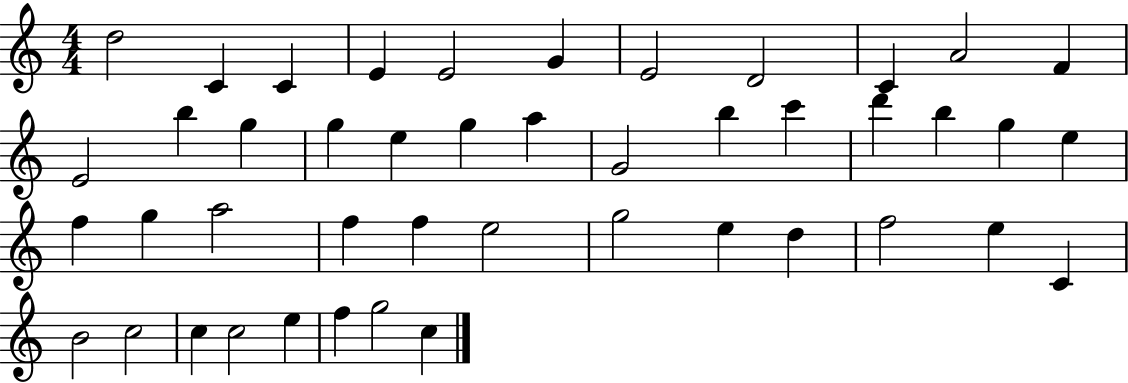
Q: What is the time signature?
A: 4/4